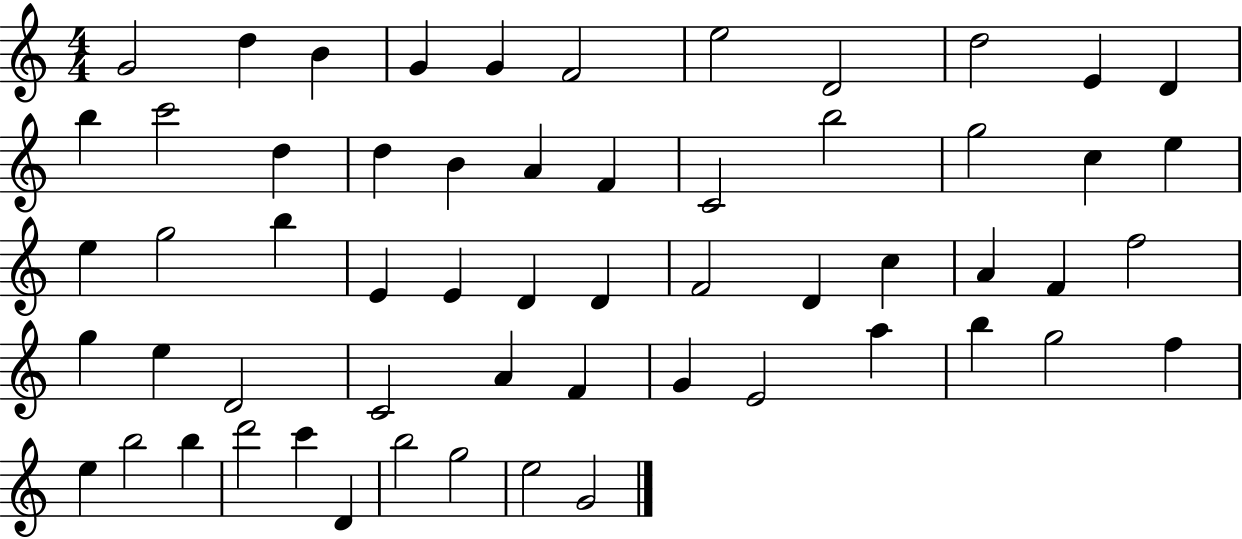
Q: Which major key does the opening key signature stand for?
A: C major